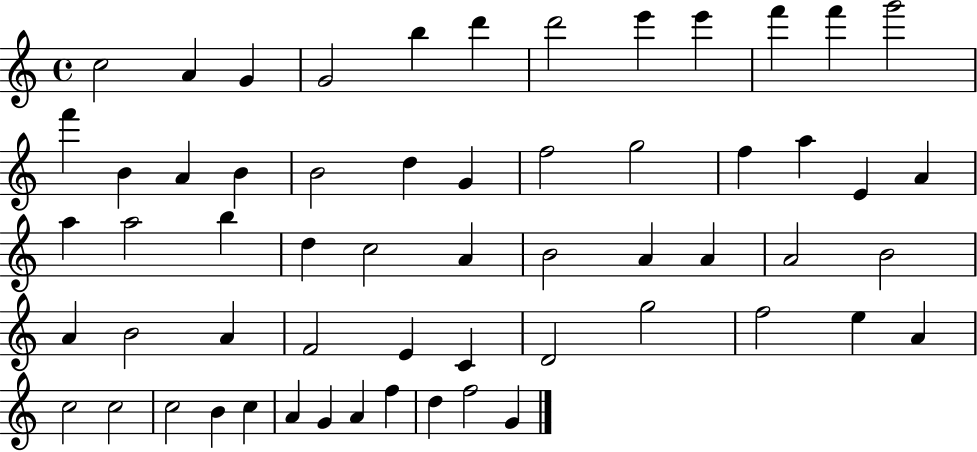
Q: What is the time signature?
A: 4/4